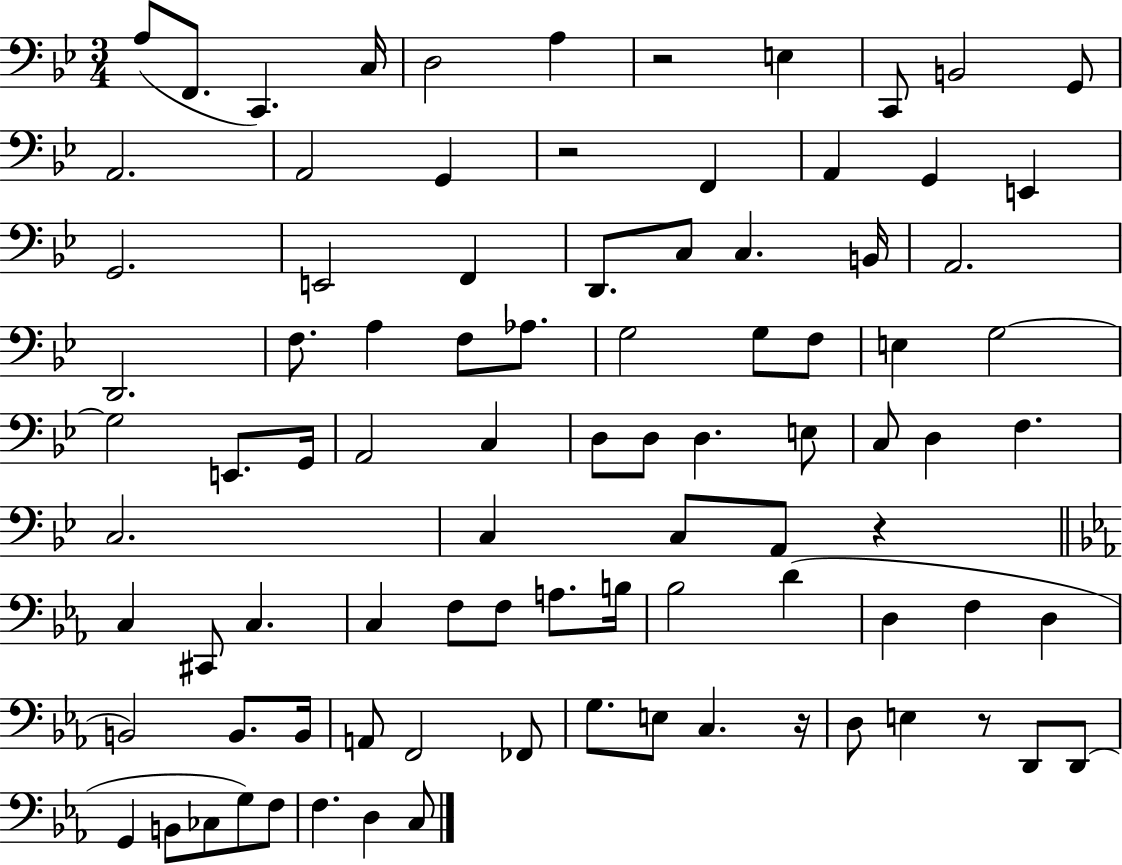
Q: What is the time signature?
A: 3/4